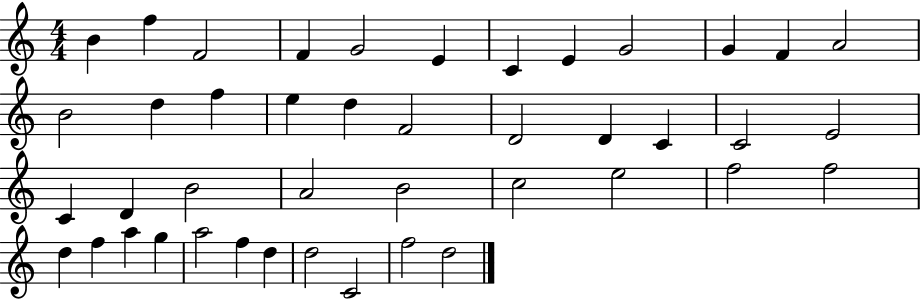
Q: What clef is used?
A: treble